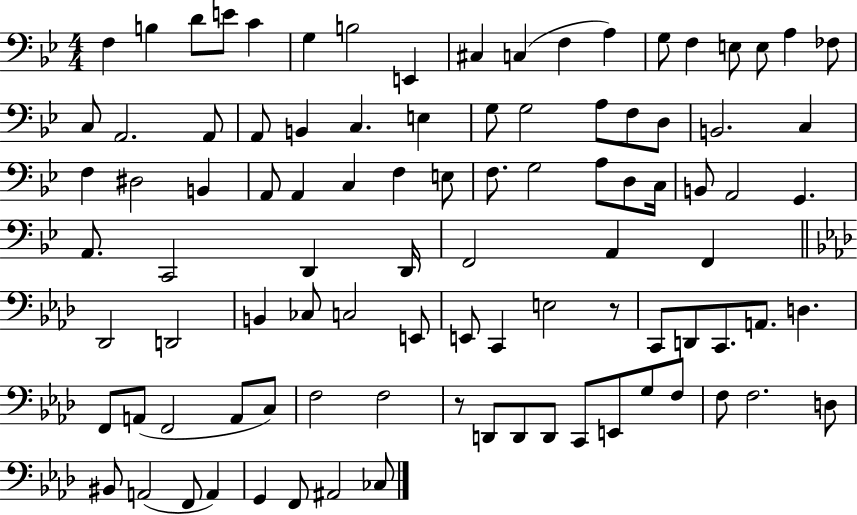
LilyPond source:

{
  \clef bass
  \numericTimeSignature
  \time 4/4
  \key bes \major
  f4 b4 d'8 e'8 c'4 | g4 b2 e,4 | cis4 c4( f4 a4) | g8 f4 e8 e8 a4 fes8 | \break c8 a,2. a,8 | a,8 b,4 c4. e4 | g8 g2 a8 f8 d8 | b,2. c4 | \break f4 dis2 b,4 | a,8 a,4 c4 f4 e8 | f8. g2 a8 d8 c16 | b,8 a,2 g,4. | \break a,8. c,2 d,4 d,16 | f,2 a,4 f,4 | \bar "||" \break \key aes \major des,2 d,2 | b,4 ces8 c2 e,8 | e,8 c,4 e2 r8 | c,8 d,8 c,8. a,8. d4. | \break f,8 a,8( f,2 a,8 c8) | f2 f2 | r8 d,8 d,8 d,8 c,8 e,8 g8 f8 | f8 f2. d8 | \break bis,8 a,2( f,8 a,4) | g,4 f,8 ais,2 ces8 | \bar "|."
}